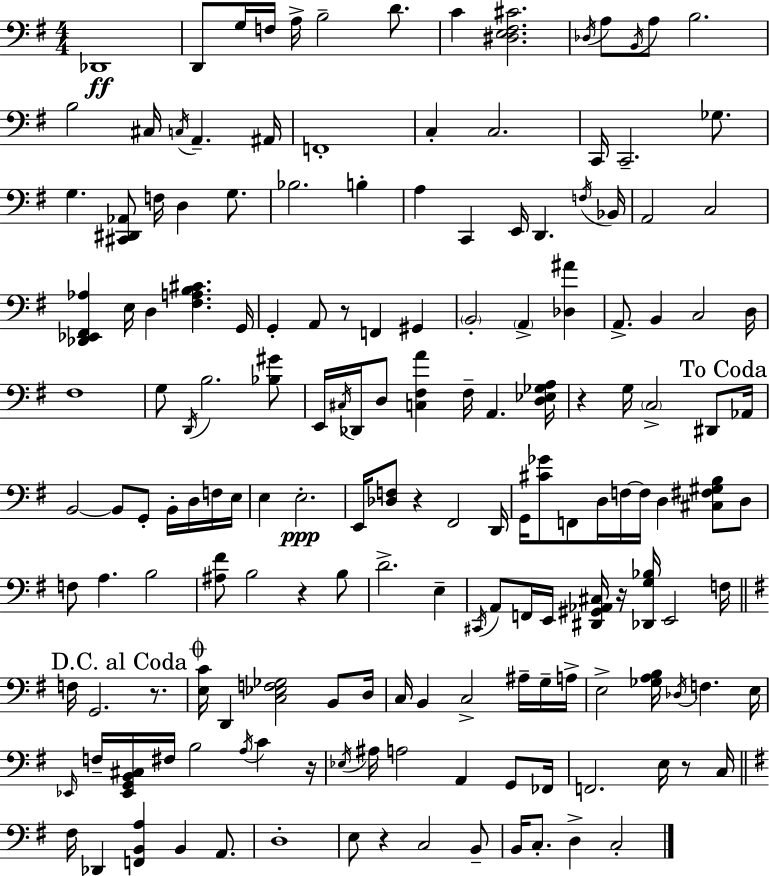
{
  \clef bass
  \numericTimeSignature
  \time 4/4
  \key e \minor
  des,1\ff | d,8 g16 f16 a16-> b2-- d'8. | c'4 <dis e fis cis'>2. | \acciaccatura { des16 } a8 \acciaccatura { b,16 } a8 b2. | \break b2 cis16 \acciaccatura { c16 } a,4.-- ais,16 | f,1-. | c4-. c2. | c,16 c,2.-- ges8. | \break g4. <cis, dis, aes,>8 f16 d4 g8. | bes2. b4-. | a4 c,4 e,16 d,4. \acciaccatura { f16 } bes,16 | a,2 c2 | \break <des, ees, fis, aes>4 e16 d4 <fis a b cis'>4. g,16 | g,4-. a,8 r8 f,4 gis,4 | \parenthesize b,2-. \parenthesize a,4-> <des ais'>4 | a,8.-> b,4 c2 d16 | \break fis1 | g8 \acciaccatura { d,16 } b2. <bes gis'>8 | e,16 \acciaccatura { cis16 } des,16 d8 <c fis a'>4 fis16-- a,4. <d ees ges a>16 | r4 g16 \parenthesize c2-> dis,8 aes,16 | \break \once \override Score.RehearsalMark.break-visibility = #begin-of-line-invisible \once \override Score.RehearsalMark.self-alignment-X = #RIGHT \mark "To Coda" b,2~ b,8 g,8-. b,16-. d16 f16 e16 | e4 e2.-.\ppp | e,16 <des f>8 r4 fis,2 d,16 | g,16 <cis' ges'>8 f,8 d16 f16~ f16 d4 <cis fis gis b>8 d8 | \break f8 a4. b2 | <ais fis'>8 b2 r4 b8 | d'2.-> e4-- | \acciaccatura { cis,16 } a,8 f,16 e,16 <dis, gis, aes, cis>16 r16 <des, g bes>16 e,2 f16 | \break \bar "||" \break \key g \major f16 g,2. r8. | \once \override Score.RehearsalMark.break-visibility = #begin-of-line-invisible \once \override Score.RehearsalMark.self-alignment-X = #RIGHT \mark "D.C. al Coda" <>^\markup { \musicglyph "scripts.coda" } <e c'>16 d,4 <c ees f ges>2 b,8 d16 | c16 b,4 c2-> ais16-- g16-- a16-> | e2-> <ges a b>16 \acciaccatura { des16 } f4. e16 | \break \grace { ees,16 } f16-- <ees, g, b, cis>16 fis16 b2 \acciaccatura { a16 } c'4 r16 | \acciaccatura { ees16 } ais16 a2 a,4 g,8 fes,16 | f,2. e16 r8 c16 | \bar "||" \break \key g \major fis16 des,4 <f, b, a>4 b,4 a,8. | d1-. | e8 r4 c2 b,8-- | b,16 c8.-. d4-> c2-. | \break \bar "|."
}